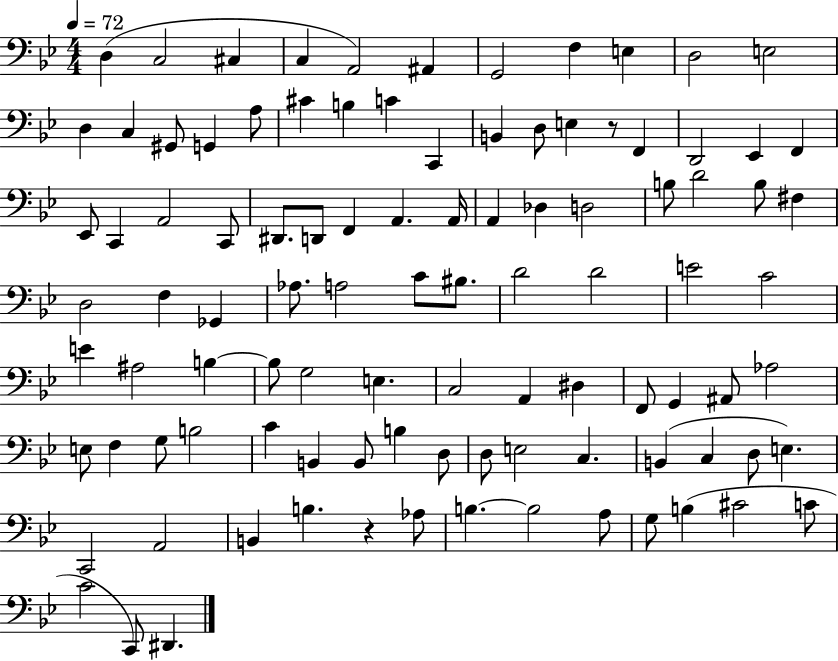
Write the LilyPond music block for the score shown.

{
  \clef bass
  \numericTimeSignature
  \time 4/4
  \key bes \major
  \tempo 4 = 72
  d4( c2 cis4 | c4 a,2) ais,4 | g,2 f4 e4 | d2 e2 | \break d4 c4 gis,8 g,4 a8 | cis'4 b4 c'4 c,4 | b,4 d8 e4 r8 f,4 | d,2 ees,4 f,4 | \break ees,8 c,4 a,2 c,8 | dis,8. d,8 f,4 a,4. a,16 | a,4 des4 d2 | b8 d'2 b8 fis4 | \break d2 f4 ges,4 | aes8. a2 c'8 bis8. | d'2 d'2 | e'2 c'2 | \break e'4 ais2 b4~ | b8 g2 e4. | c2 a,4 dis4 | f,8 g,4 ais,8 aes2 | \break e8 f4 g8 b2 | c'4 b,4 b,8 b4 d8 | d8 e2 c4. | b,4( c4 d8 e4.) | \break c,2 a,2 | b,4 b4. r4 aes8 | b4.~ b2 a8 | g8 b4( cis'2 c'8 | \break c'2 c,8) dis,4. | \bar "|."
}